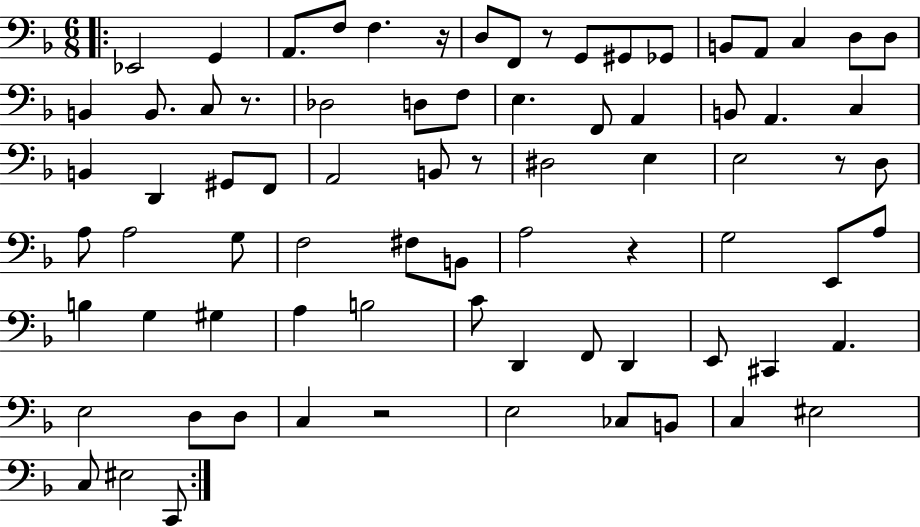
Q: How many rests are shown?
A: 7